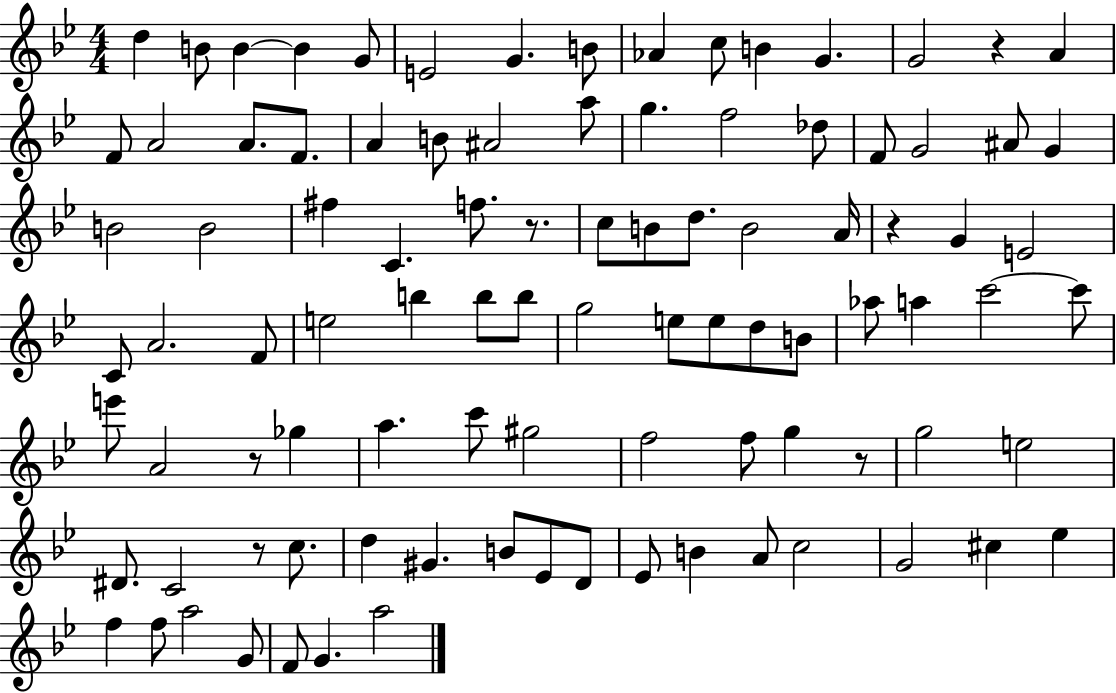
D5/q B4/e B4/q B4/q G4/e E4/h G4/q. B4/e Ab4/q C5/e B4/q G4/q. G4/h R/q A4/q F4/e A4/h A4/e. F4/e. A4/q B4/e A#4/h A5/e G5/q. F5/h Db5/e F4/e G4/h A#4/e G4/q B4/h B4/h F#5/q C4/q. F5/e. R/e. C5/e B4/e D5/e. B4/h A4/s R/q G4/q E4/h C4/e A4/h. F4/e E5/h B5/q B5/e B5/e G5/h E5/e E5/e D5/e B4/e Ab5/e A5/q C6/h C6/e E6/e A4/h R/e Gb5/q A5/q. C6/e G#5/h F5/h F5/e G5/q R/e G5/h E5/h D#4/e. C4/h R/e C5/e. D5/q G#4/q. B4/e Eb4/e D4/e Eb4/e B4/q A4/e C5/h G4/h C#5/q Eb5/q F5/q F5/e A5/h G4/e F4/e G4/q. A5/h